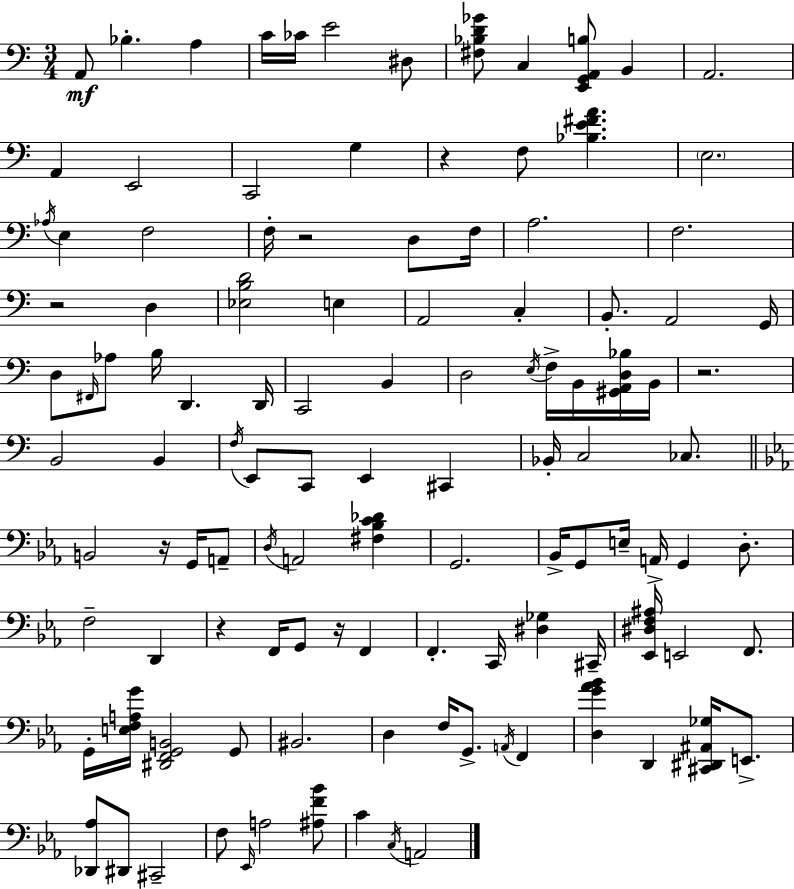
A2/e Bb3/q. A3/q C4/s Cb4/s E4/h D#3/e [F#3,Bb3,D4,Gb4]/e C3/q [E2,G2,A2,B3]/e B2/q A2/h. A2/q E2/h C2/h G3/q R/q F3/e [Bb3,E4,F#4,A4]/q. E3/h. {Ab3/s} E3/q F3/h F3/s R/h D3/e F3/s A3/h. F3/h. R/h D3/q [Eb3,B3,D4]/h E3/q A2/h C3/q B2/e. A2/h G2/s D3/e {F#2/s} Ab3/e B3/s D2/q. D2/s C2/h B2/q D3/h {E3/s} F3/s B2/s [G#2,A2,D3,Bb3]/s B2/s R/h. B2/h B2/q {F3/s} E2/e C2/e E2/q C#2/q Bb2/s C3/h Cb3/e. B2/h R/s G2/s A2/e {D3/s} A2/h [F#3,Bb3,C4,Db4]/q G2/h. Bb2/s G2/e E3/s A2/s G2/q D3/e. F3/h D2/q R/q F2/s G2/e R/s F2/q F2/q. C2/s [D#3,Gb3]/q C#2/s [Eb2,D#3,F3,A#3]/s E2/h F2/e. G2/s [E3,F3,A3,G4]/s [D#2,F2,G2,B2]/h G2/e B#2/h. D3/q F3/s G2/e. {A2/s} F2/q [D3,G4,Ab4,Bb4]/q D2/q [C#2,D#2,A#2,Gb3]/s E2/e. [Db2,Ab3]/e D#2/e C#2/h F3/e {Eb2/s} A3/h [A#3,F4,Bb4]/e C4/q {C3/s} A2/h